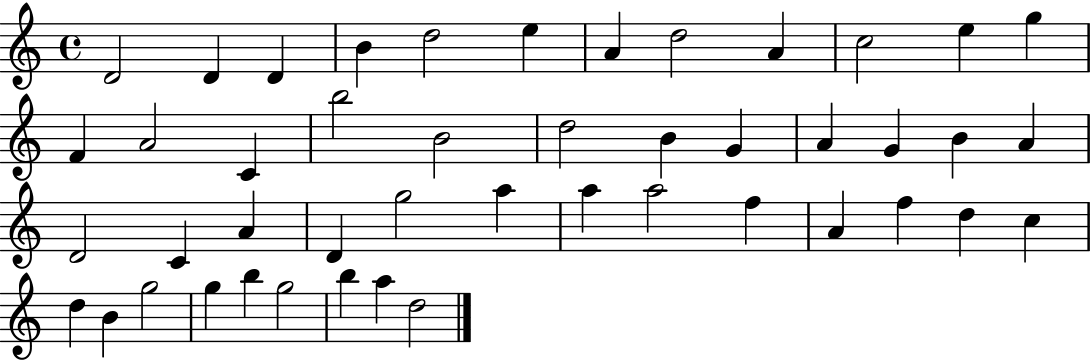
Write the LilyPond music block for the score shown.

{
  \clef treble
  \time 4/4
  \defaultTimeSignature
  \key c \major
  d'2 d'4 d'4 | b'4 d''2 e''4 | a'4 d''2 a'4 | c''2 e''4 g''4 | \break f'4 a'2 c'4 | b''2 b'2 | d''2 b'4 g'4 | a'4 g'4 b'4 a'4 | \break d'2 c'4 a'4 | d'4 g''2 a''4 | a''4 a''2 f''4 | a'4 f''4 d''4 c''4 | \break d''4 b'4 g''2 | g''4 b''4 g''2 | b''4 a''4 d''2 | \bar "|."
}